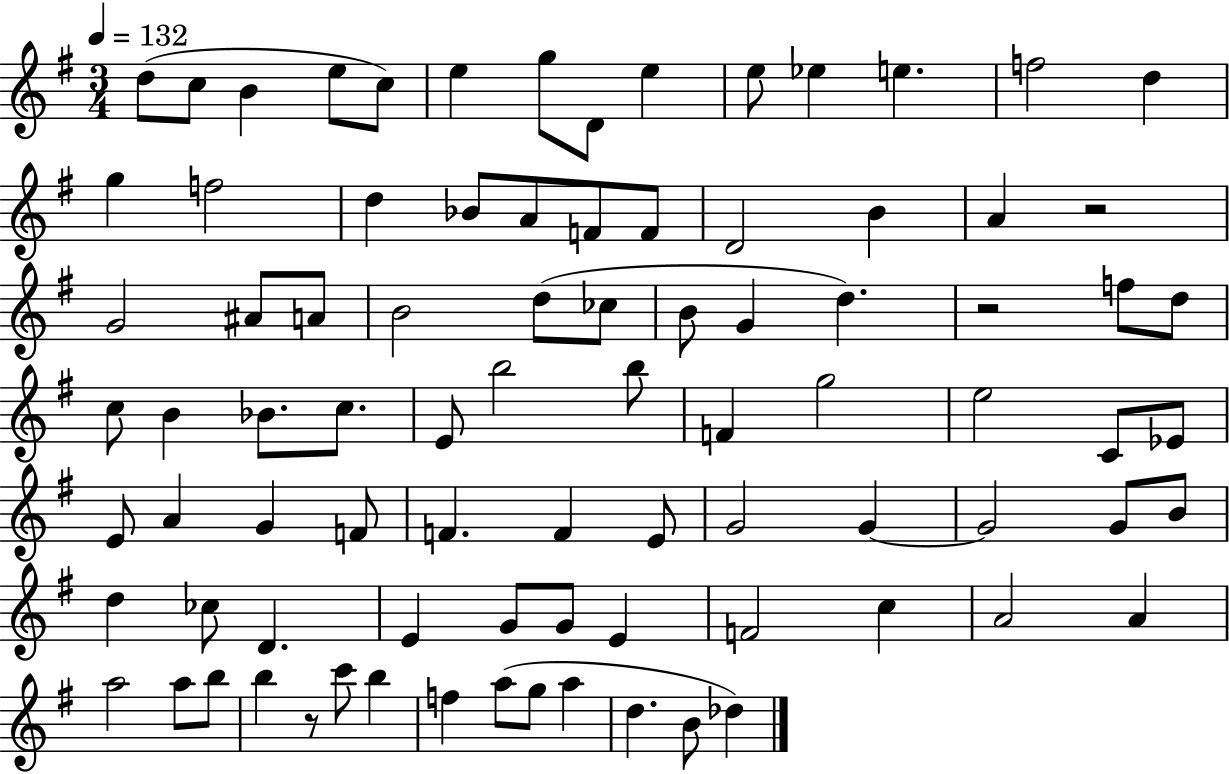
{
  \clef treble
  \numericTimeSignature
  \time 3/4
  \key g \major
  \tempo 4 = 132
  d''8( c''8 b'4 e''8 c''8) | e''4 g''8 d'8 e''4 | e''8 ees''4 e''4. | f''2 d''4 | \break g''4 f''2 | d''4 bes'8 a'8 f'8 f'8 | d'2 b'4 | a'4 r2 | \break g'2 ais'8 a'8 | b'2 d''8( ces''8 | b'8 g'4 d''4.) | r2 f''8 d''8 | \break c''8 b'4 bes'8. c''8. | e'8 b''2 b''8 | f'4 g''2 | e''2 c'8 ees'8 | \break e'8 a'4 g'4 f'8 | f'4. f'4 e'8 | g'2 g'4~ | g'2 g'8 b'8 | \break d''4 ces''8 d'4. | e'4 g'8 g'8 e'4 | f'2 c''4 | a'2 a'4 | \break a''2 a''8 b''8 | b''4 r8 c'''8 b''4 | f''4 a''8( g''8 a''4 | d''4. b'8 des''4) | \break \bar "|."
}